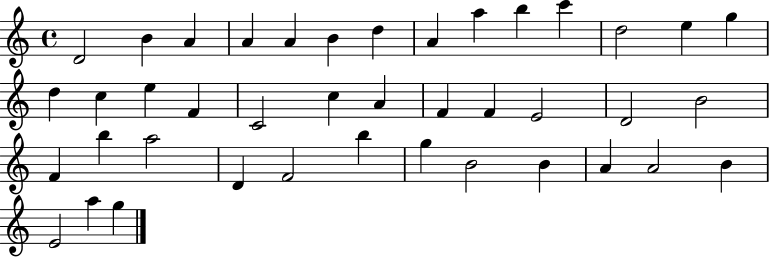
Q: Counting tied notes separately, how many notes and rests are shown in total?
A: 41